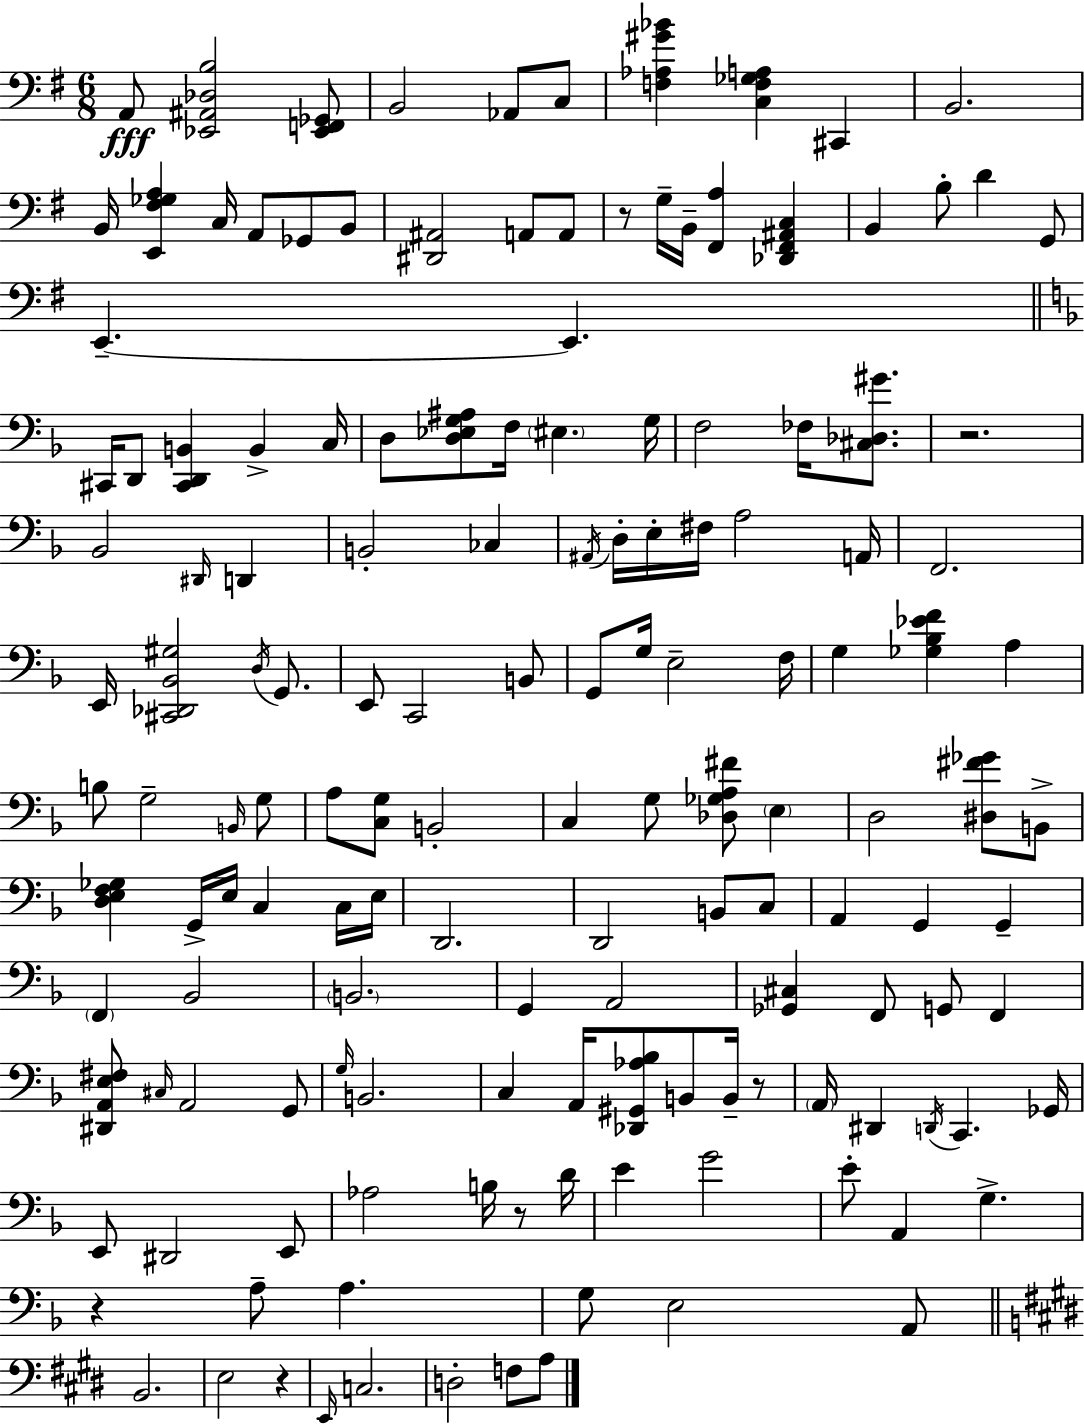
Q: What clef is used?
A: bass